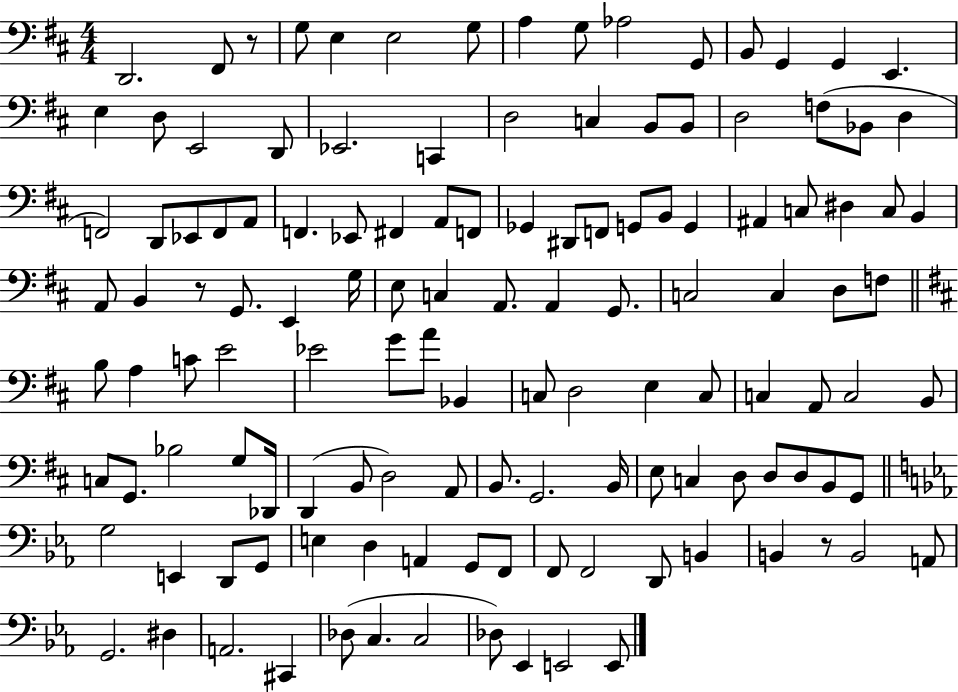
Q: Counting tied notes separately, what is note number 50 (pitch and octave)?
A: A2